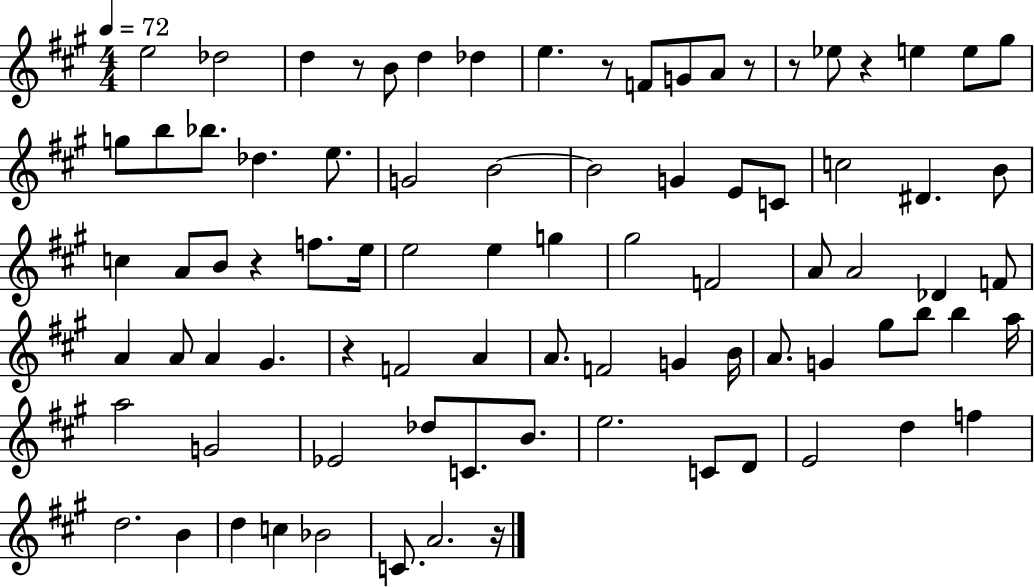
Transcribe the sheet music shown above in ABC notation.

X:1
T:
M:4/4
L:1/8
Q:1/4=72
K:A
e4 _d4 | d2 z B d2 _d2 | e3 z =F =G A z | z _e z2 =e2 =e g |
=g b _b3/2 _d3 e3/2 | =G4 B4- | B4 =G2 E =C | =c4 ^D3 B |
=c2 A B z2 =f3/2 e/2 | e4 e2 =g2 | g4 =F4 | A A4 _D2 =F |
A2 A A2 G3 | z2 =F4 A2 | A3/2 =F4 =G2 B/2 | A3/2 =G2 ^g b b2 a/2 |
a4 =G4 | _E4 _d =C3/2 B3/2 | e6 =C D | E4 d2 =f2 |
d6 B2 | d2 =c2 _B4 | =C3/2 A6 z/2 |]